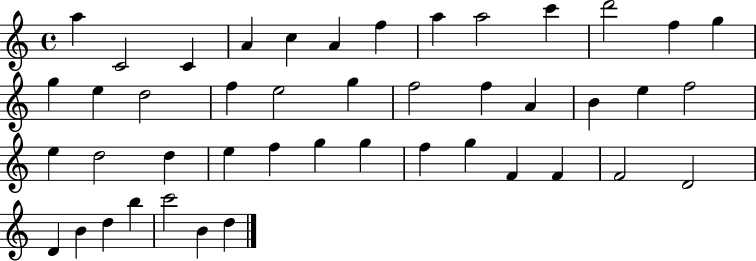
{
  \clef treble
  \time 4/4
  \defaultTimeSignature
  \key c \major
  a''4 c'2 c'4 | a'4 c''4 a'4 f''4 | a''4 a''2 c'''4 | d'''2 f''4 g''4 | \break g''4 e''4 d''2 | f''4 e''2 g''4 | f''2 f''4 a'4 | b'4 e''4 f''2 | \break e''4 d''2 d''4 | e''4 f''4 g''4 g''4 | f''4 g''4 f'4 f'4 | f'2 d'2 | \break d'4 b'4 d''4 b''4 | c'''2 b'4 d''4 | \bar "|."
}